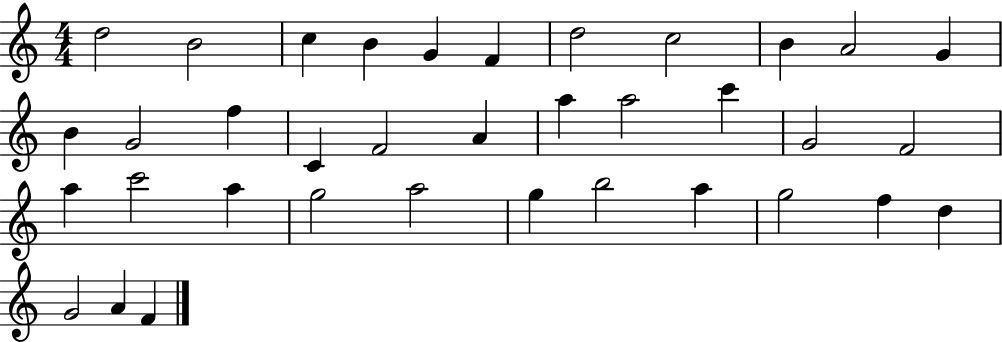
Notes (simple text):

D5/h B4/h C5/q B4/q G4/q F4/q D5/h C5/h B4/q A4/h G4/q B4/q G4/h F5/q C4/q F4/h A4/q A5/q A5/h C6/q G4/h F4/h A5/q C6/h A5/q G5/h A5/h G5/q B5/h A5/q G5/h F5/q D5/q G4/h A4/q F4/q